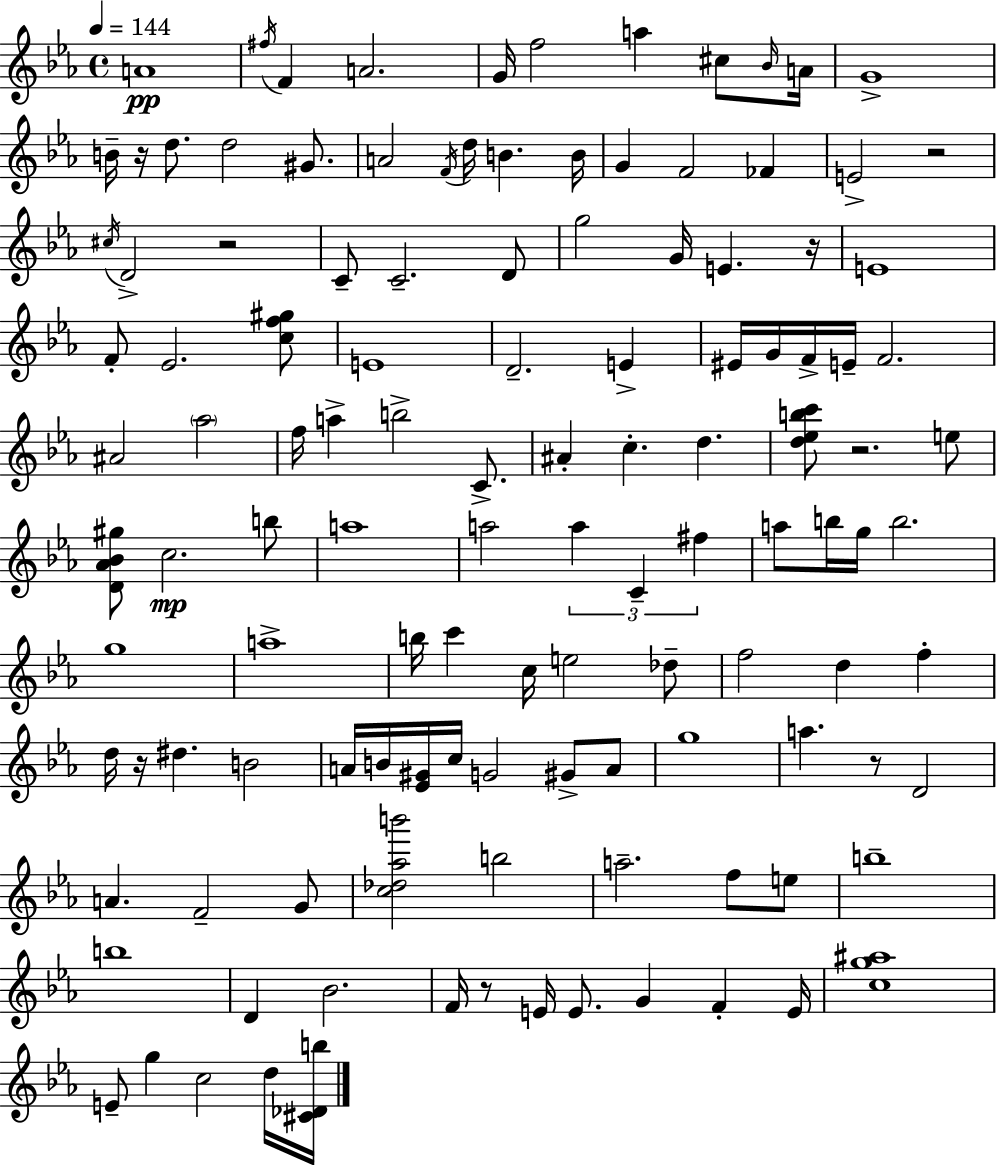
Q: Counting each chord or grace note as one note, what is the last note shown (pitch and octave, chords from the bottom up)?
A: [C#4,Db4,B5]